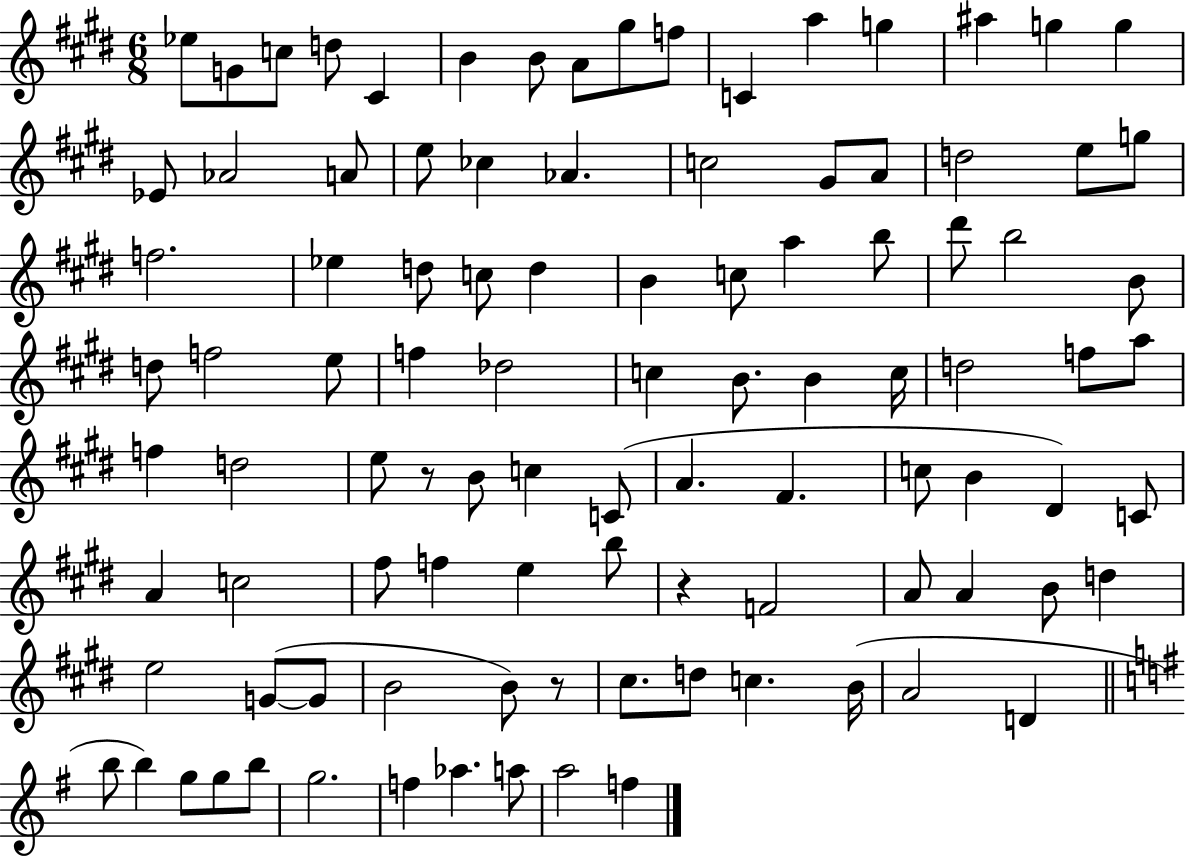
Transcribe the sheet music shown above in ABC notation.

X:1
T:
M:6/8
L:1/8
K:E
_e =G =c =d ^C2 | B2 B A g =f | =C2 a2 =g2 | ^a2 =g2 =g2 |
_E _A4 =A | e _c2 _A3 | =c4 G A | =d4 e =g |
=f6 | _e2 =d =c =d2 | B2 =c a2 b | d' b4 B |
=d =f4 e | =f2 _d4 | =c2 B3/2 B2 =c/2 | =d4 =f a |
=f2 =d4 | e z B =c2 (=C | A3 F3 | =c B2 D2) =C |
A2 =c4 | f =f2 e2 b | z2 =F4 | A A2 B =d2 |
e4 (=G- =G | B4 B) z | c3/2 =d =c3 (B/2 | A4 =D2 ||
K:G
b b2) g g b | g6 | =f2 _a3 =a | a4 =f2 |]